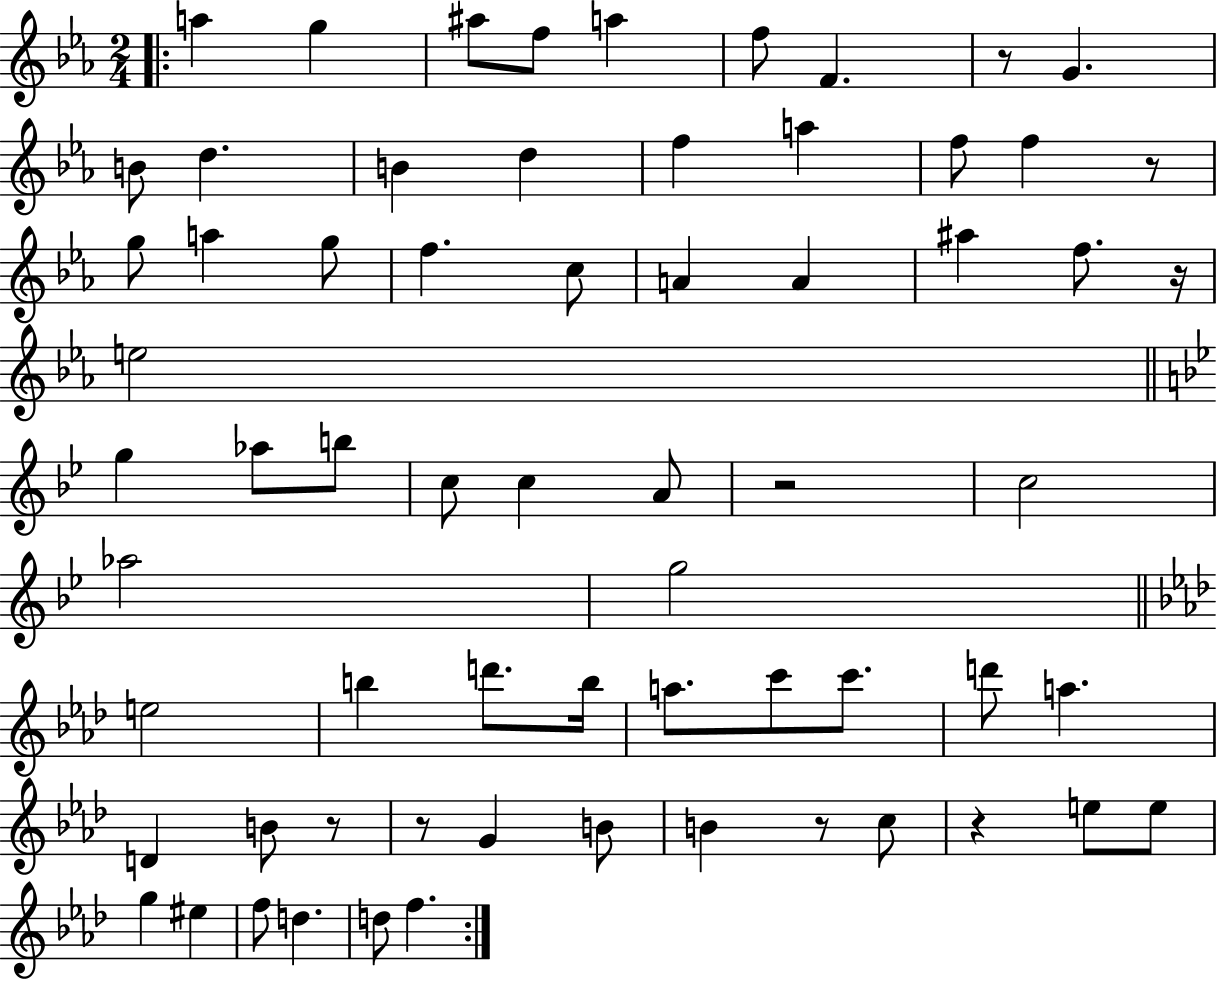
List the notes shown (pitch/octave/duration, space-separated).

A5/q G5/q A#5/e F5/e A5/q F5/e F4/q. R/e G4/q. B4/e D5/q. B4/q D5/q F5/q A5/q F5/e F5/q R/e G5/e A5/q G5/e F5/q. C5/e A4/q A4/q A#5/q F5/e. R/s E5/h G5/q Ab5/e B5/e C5/e C5/q A4/e R/h C5/h Ab5/h G5/h E5/h B5/q D6/e. B5/s A5/e. C6/e C6/e. D6/e A5/q. D4/q B4/e R/e R/e G4/q B4/e B4/q R/e C5/e R/q E5/e E5/e G5/q E#5/q F5/e D5/q. D5/e F5/q.